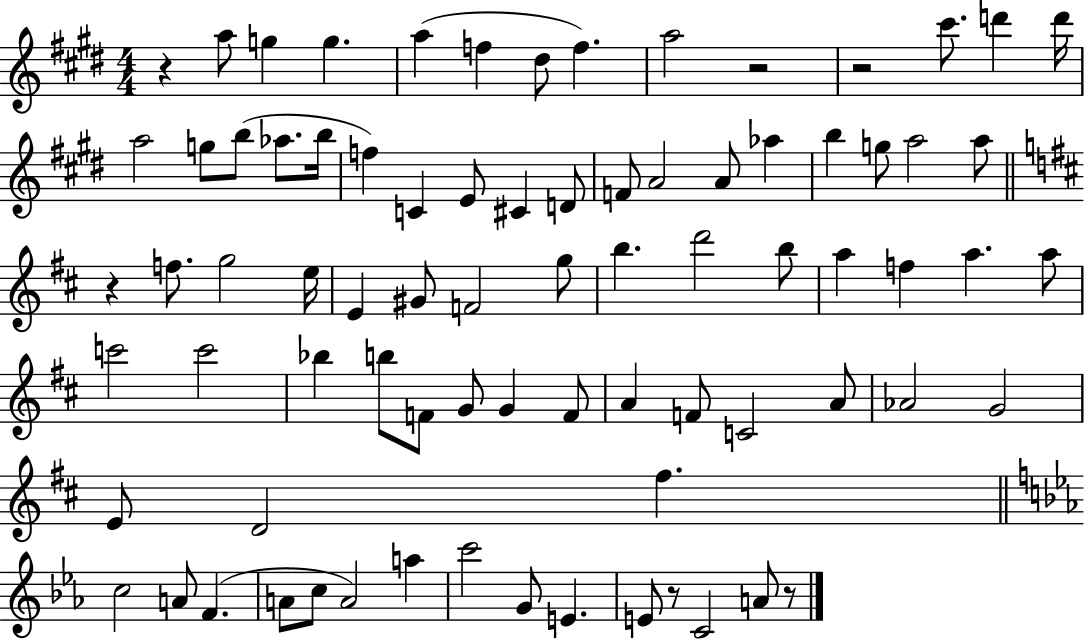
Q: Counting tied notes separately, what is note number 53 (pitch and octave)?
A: F4